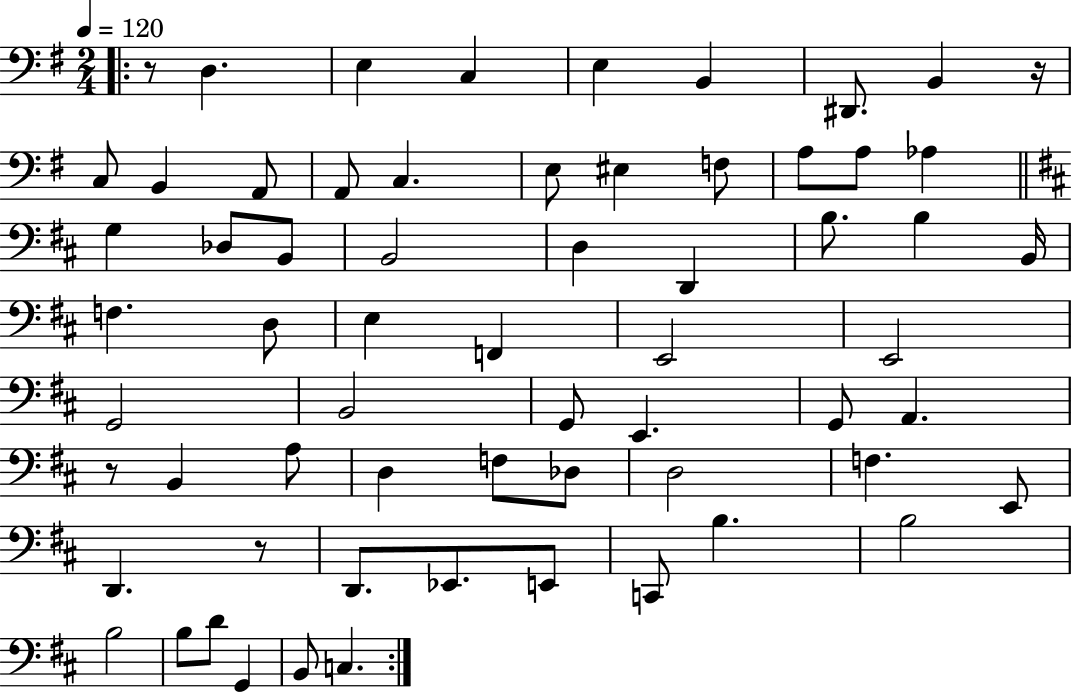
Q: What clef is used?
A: bass